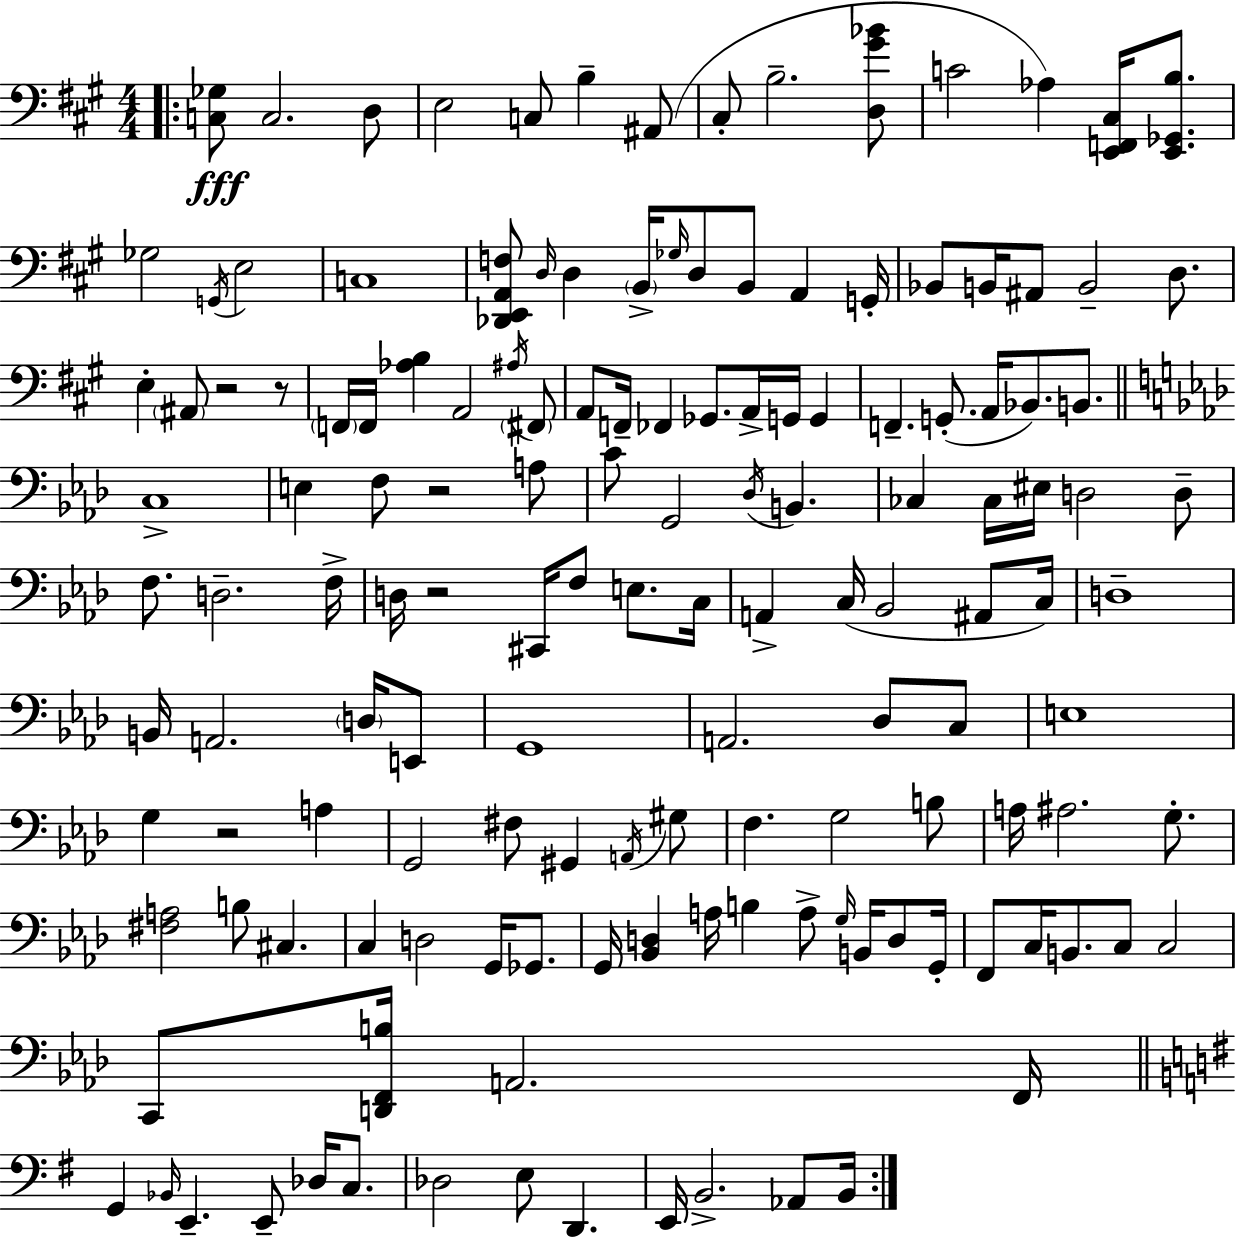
[C3,Gb3]/e C3/h. D3/e E3/h C3/e B3/q A#2/e C#3/e B3/h. [D3,G#4,Bb4]/e C4/h Ab3/q [E2,F2,C#3]/s [E2,Gb2,B3]/e. Gb3/h {G2/s} E3/h C3/w [Db2,E2,A2,F3]/e {D3/s} D3/q B2/s {Gb3/s} D3/e B2/e A2/q G2/s Bb2/e B2/s A#2/e B2/h D3/e. E3/q A#2/e R/h R/e F2/s F2/s [Ab3,B3]/q A2/h {A#3/s} F#2/e A2/e F2/s Fb2/q Gb2/e. A2/s G2/s G2/q F2/q. G2/e. A2/s Bb2/e. B2/e. C3/w E3/q F3/e R/h A3/e C4/e G2/h {Db3/s} B2/q. Cb3/q Cb3/s E#3/s D3/h D3/e F3/e. D3/h. F3/s D3/s R/h C#2/s F3/e E3/e. C3/s A2/q C3/s Bb2/h A#2/e C3/s D3/w B2/s A2/h. D3/s E2/e G2/w A2/h. Db3/e C3/e E3/w G3/q R/h A3/q G2/h F#3/e G#2/q {A2/s} G#3/e F3/q. G3/h B3/e A3/s A#3/h. G3/e. [F#3,A3]/h B3/e C#3/q. C3/q D3/h G2/s Gb2/e. G2/s [Bb2,D3]/q A3/s B3/q A3/e {G3/s} B2/s D3/e G2/s F2/e C3/s B2/e. C3/e C3/h C2/e [D2,F2,B3]/s A2/h. F2/s G2/q {Bb2/s} E2/q. E2/e Db3/s C3/e. Db3/h E3/e D2/q. E2/s B2/h. Ab2/e B2/s